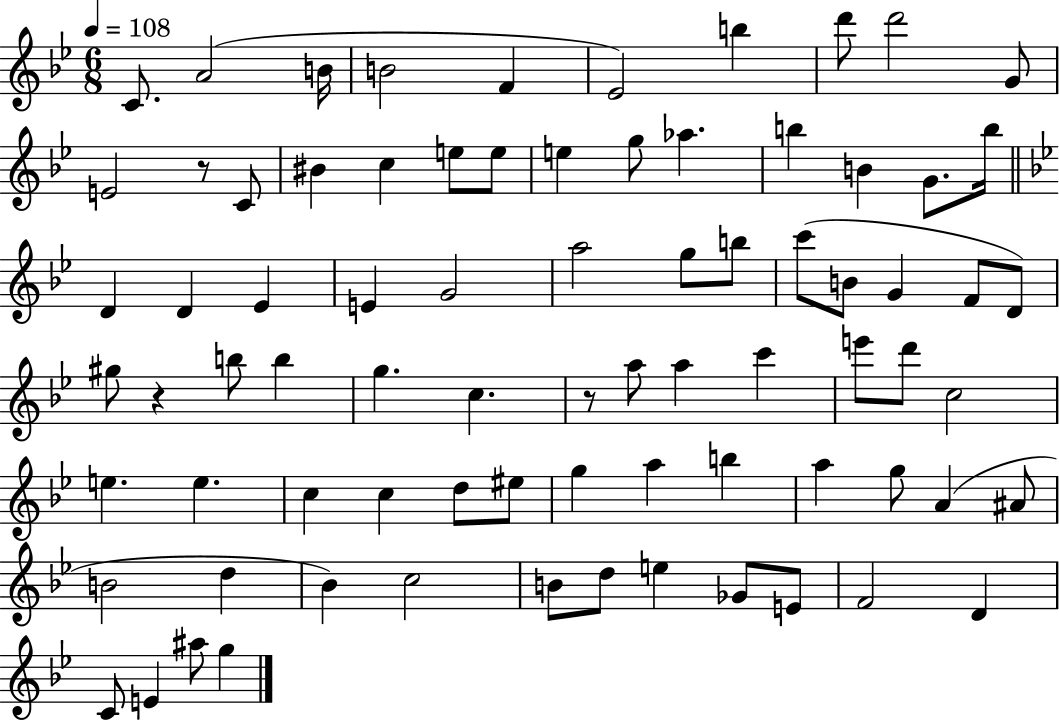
C4/e. A4/h B4/s B4/h F4/q Eb4/h B5/q D6/e D6/h G4/e E4/h R/e C4/e B#4/q C5/q E5/e E5/e E5/q G5/e Ab5/q. B5/q B4/q G4/e. B5/s D4/q D4/q Eb4/q E4/q G4/h A5/h G5/e B5/e C6/e B4/e G4/q F4/e D4/e G#5/e R/q B5/e B5/q G5/q. C5/q. R/e A5/e A5/q C6/q E6/e D6/e C5/h E5/q. E5/q. C5/q C5/q D5/e E#5/e G5/q A5/q B5/q A5/q G5/e A4/q A#4/e B4/h D5/q Bb4/q C5/h B4/e D5/e E5/q Gb4/e E4/e F4/h D4/q C4/e E4/q A#5/e G5/q